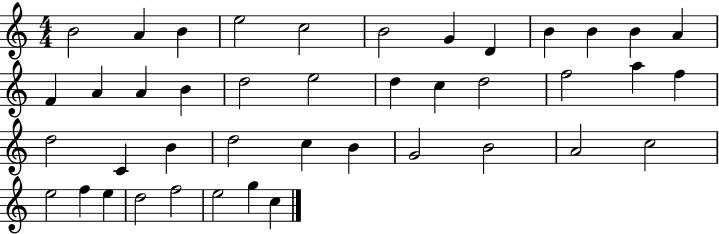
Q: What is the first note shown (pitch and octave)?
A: B4